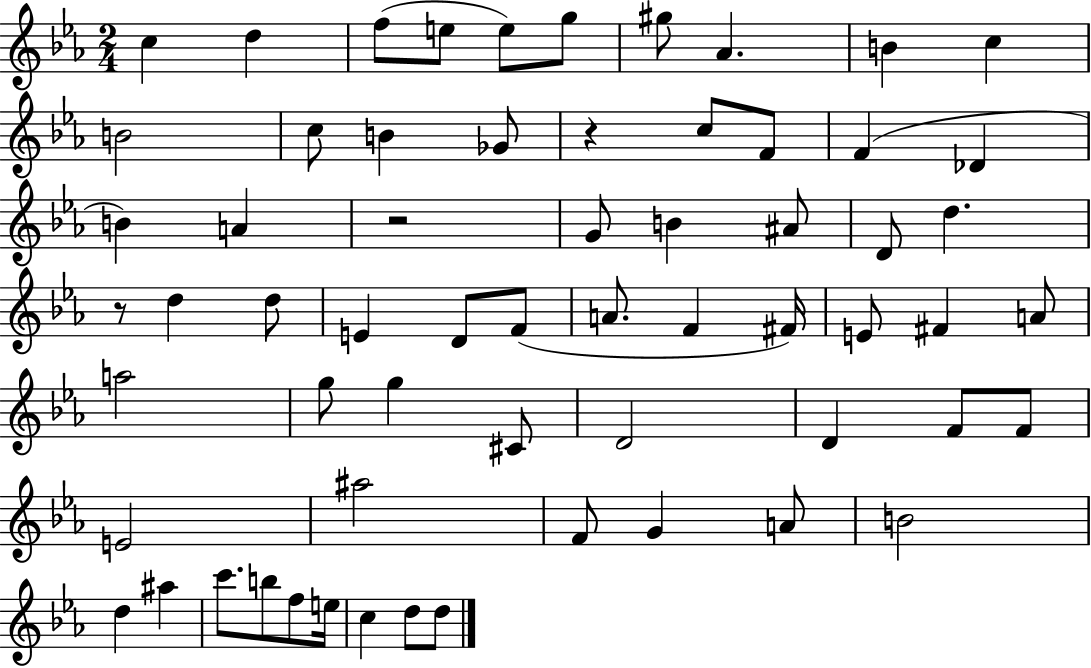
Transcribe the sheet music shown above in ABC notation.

X:1
T:
M:2/4
L:1/8
K:Eb
c2 d2 | (f =e =e) g | ^g A3 | =B2 c2 |
=B4 | c =B2 _G | z2 c F | (F2 _D2 |
=B2) =A2 | z4 | G =B2 ^A | D d3 |
z d2 d | =E2 D (F | =A3/2 F2 ^F/2) | =E ^F2 =A |
=a4 | g g2 ^C | D4 | D2 F F |
=E4 | ^a4 | F G2 =A | =B4 |
d2 ^a2 | c'3/2 =b f =e/2 | c2 d d |]